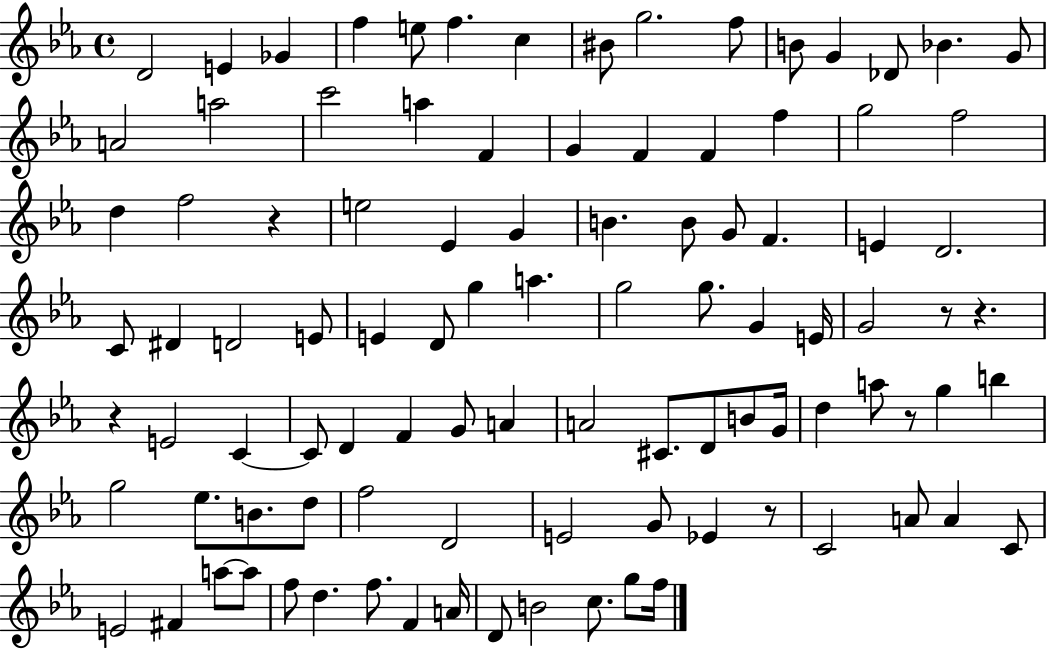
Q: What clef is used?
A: treble